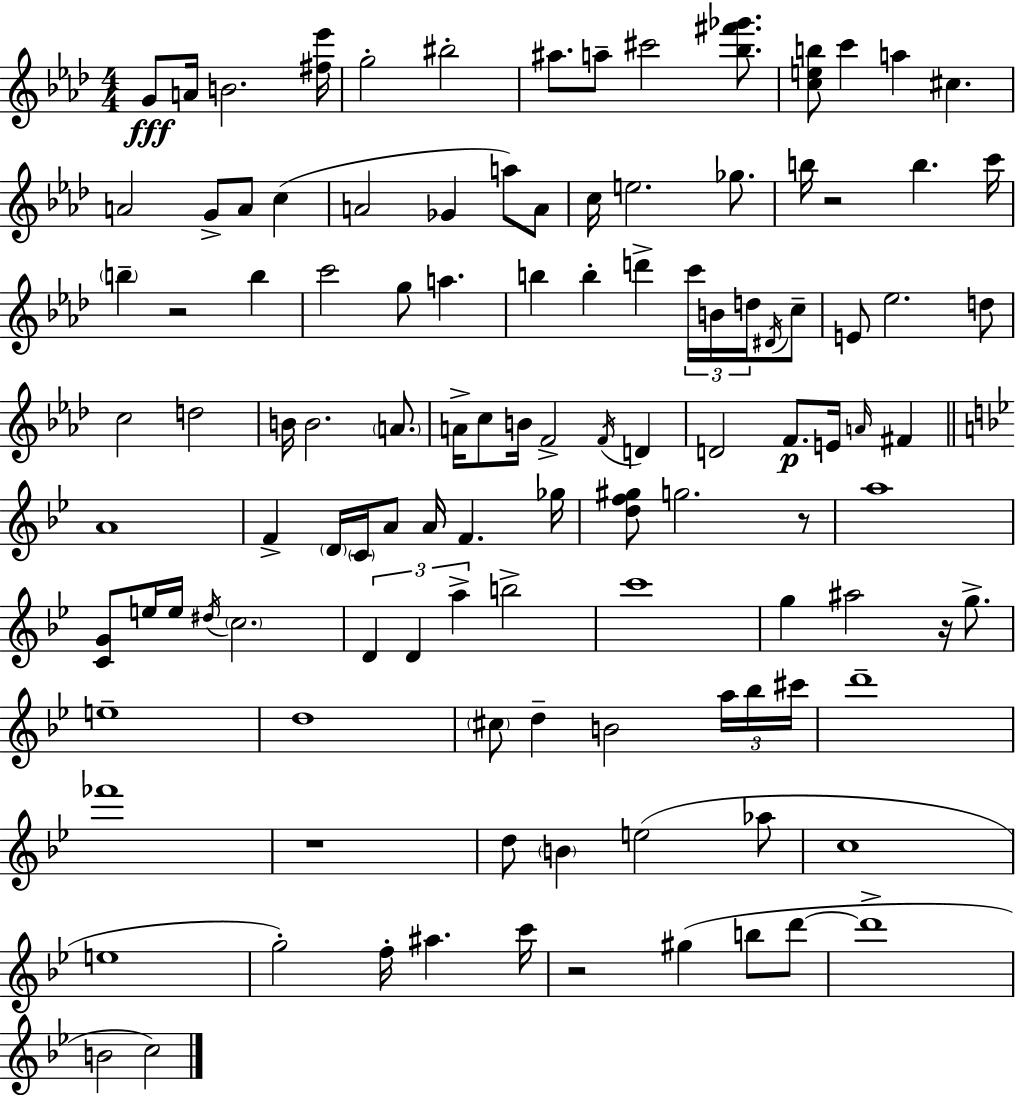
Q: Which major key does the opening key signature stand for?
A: Ab major